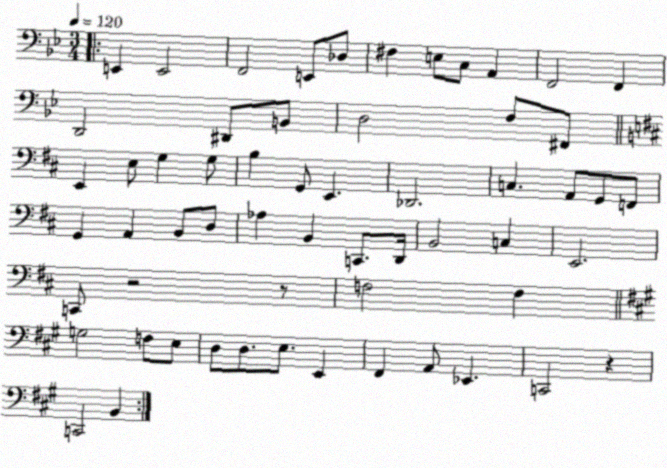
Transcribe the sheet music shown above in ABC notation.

X:1
T:
M:3/4
L:1/8
Q:1/4=120
K:Bb clef=bass
|: =E,,2 =E,,4 | F,,4 =E,, _D, | ^F,2 =E, C, A,,2 | F,,4 F,,2 |
D,,4 ^D,, =B,, | D,4 F, ^F,, ||
K:Bm clef=bass
E,,2 E, G,2 G, | B,2 G,, E,,3 | _D,,6 | =C,3 A,, G,, =F,, |
G,,2 A,,2 B,, D, | _A,2 B,,2 =C,,3/2 D,,/2 | B,,4 =C,2 | E,,6 |
=C,, z4 z | =F,4 =F,2 ||
K:A clef=bass
=G,4 =F, E, | D, D,3/2 E,3/2 E,,2 | F,,2 A,, _E,,3 | =C,,4 z2 |
=C,,4 B,,2 :|